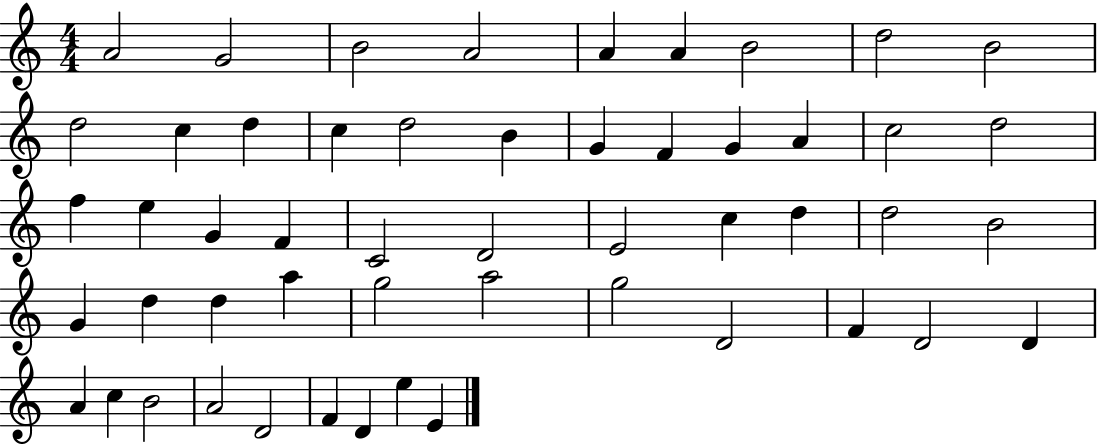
X:1
T:
M:4/4
L:1/8
K:C
A4 G4 | B4 A4 | A2 A2 B4 | d4 B4 |
d4 c2 d2 | c2 d4 B2 | G2 F2 G2 A2 | c4 d4 |
f2 e2 G2 F2 | C4 D4 | E4 c2 d2 | d4 B4 |
G2 d2 d2 a2 | g4 a4 | g4 D4 | F2 D4 D2 |
A2 c2 B4 | A4 D4 | F2 D2 e2 E2 |]